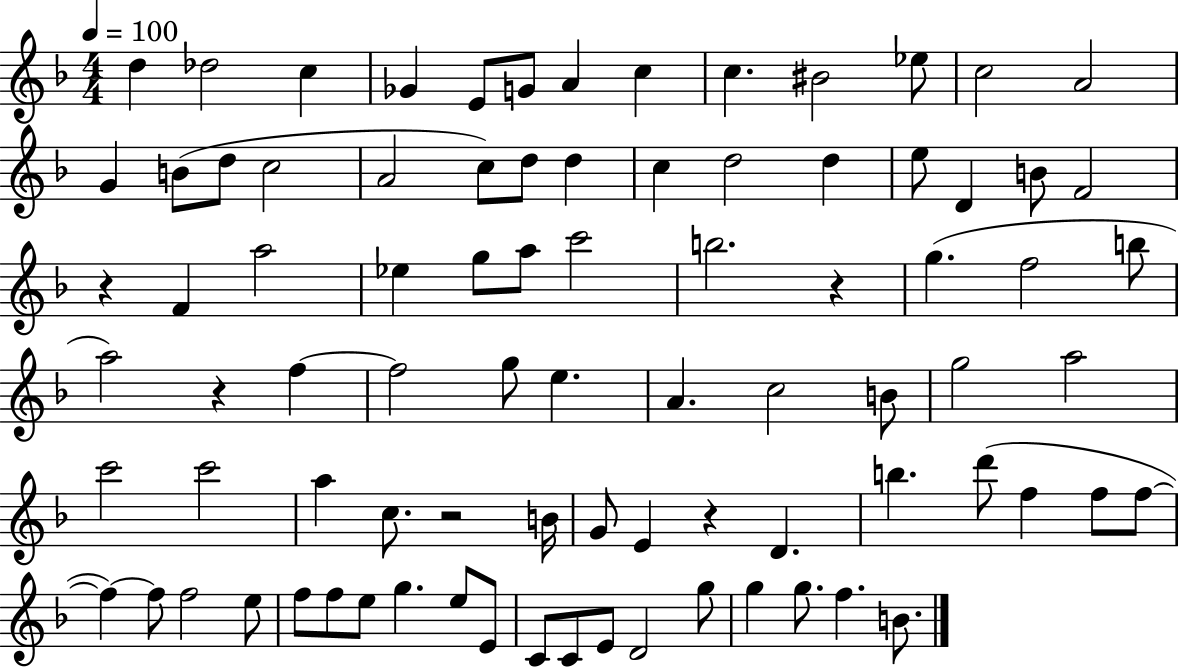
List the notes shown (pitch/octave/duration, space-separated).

D5/q Db5/h C5/q Gb4/q E4/e G4/e A4/q C5/q C5/q. B#4/h Eb5/e C5/h A4/h G4/q B4/e D5/e C5/h A4/h C5/e D5/e D5/q C5/q D5/h D5/q E5/e D4/q B4/e F4/h R/q F4/q A5/h Eb5/q G5/e A5/e C6/h B5/h. R/q G5/q. F5/h B5/e A5/h R/q F5/q F5/h G5/e E5/q. A4/q. C5/h B4/e G5/h A5/h C6/h C6/h A5/q C5/e. R/h B4/s G4/e E4/q R/q D4/q. B5/q. D6/e F5/q F5/e F5/e F5/q F5/e F5/h E5/e F5/e F5/e E5/e G5/q. E5/e E4/e C4/e C4/e E4/e D4/h G5/e G5/q G5/e. F5/q. B4/e.